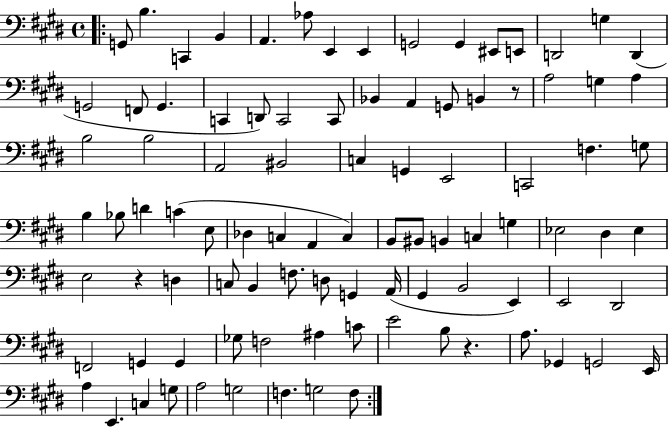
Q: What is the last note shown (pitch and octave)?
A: F3